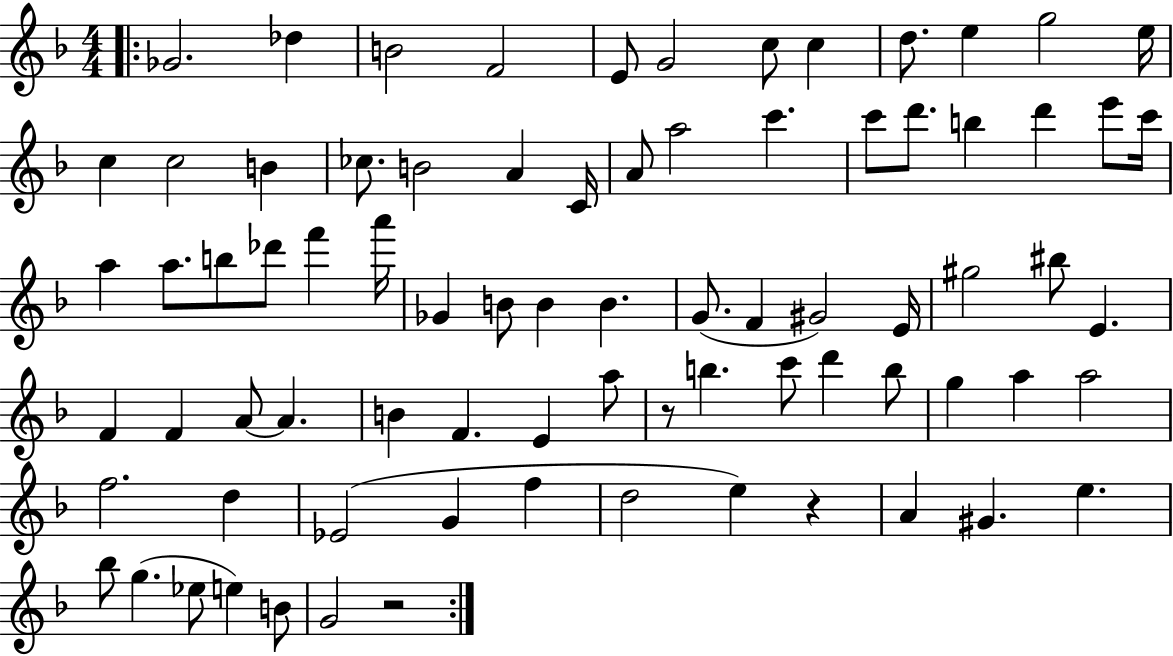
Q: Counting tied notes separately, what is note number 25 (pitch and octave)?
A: B5